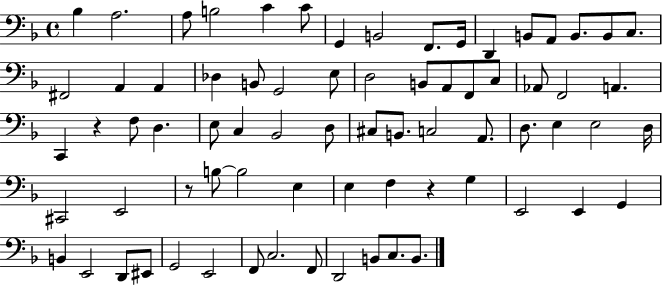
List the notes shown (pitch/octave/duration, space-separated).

Bb3/q A3/h. A3/e B3/h C4/q C4/e G2/q B2/h F2/e. G2/s D2/q B2/e A2/e B2/e. B2/e C3/e. F#2/h A2/q A2/q Db3/q B2/e G2/h E3/e D3/h B2/e A2/e F2/e C3/e Ab2/e F2/h A2/q. C2/q R/q F3/e D3/q. E3/e C3/q Bb2/h D3/e C#3/e B2/e. C3/h A2/e. D3/e. E3/q E3/h D3/s C#2/h E2/h R/e B3/e B3/h E3/q E3/q F3/q R/q G3/q E2/h E2/q G2/q B2/q E2/h D2/e E#2/e G2/h E2/h F2/e C3/h. F2/e D2/h B2/e C3/e. B2/e.